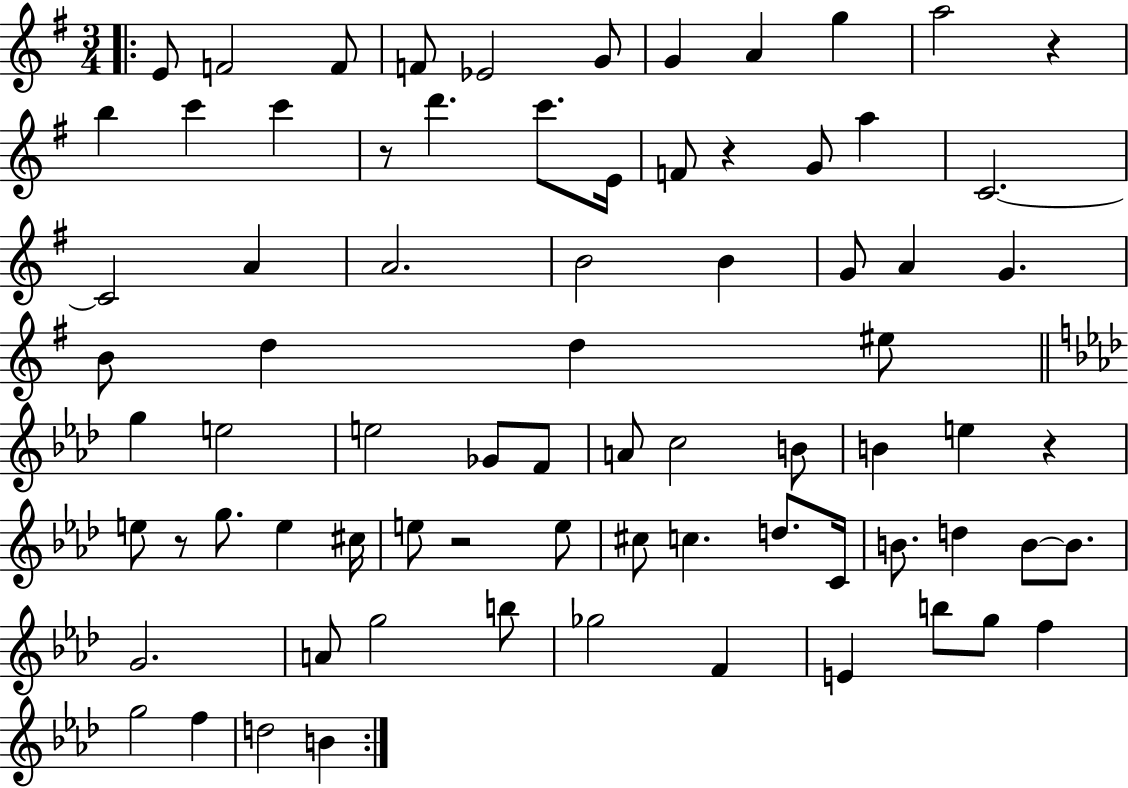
{
  \clef treble
  \numericTimeSignature
  \time 3/4
  \key g \major
  \repeat volta 2 { \bar ".|:" e'8 f'2 f'8 | f'8 ees'2 g'8 | g'4 a'4 g''4 | a''2 r4 | \break b''4 c'''4 c'''4 | r8 d'''4. c'''8. e'16 | f'8 r4 g'8 a''4 | c'2.~ | \break c'2 a'4 | a'2. | b'2 b'4 | g'8 a'4 g'4. | \break b'8 d''4 d''4 eis''8 | \bar "||" \break \key aes \major g''4 e''2 | e''2 ges'8 f'8 | a'8 c''2 b'8 | b'4 e''4 r4 | \break e''8 r8 g''8. e''4 cis''16 | e''8 r2 e''8 | cis''8 c''4. d''8. c'16 | b'8. d''4 b'8~ b'8. | \break g'2. | a'8 g''2 b''8 | ges''2 f'4 | e'4 b''8 g''8 f''4 | \break g''2 f''4 | d''2 b'4 | }
}